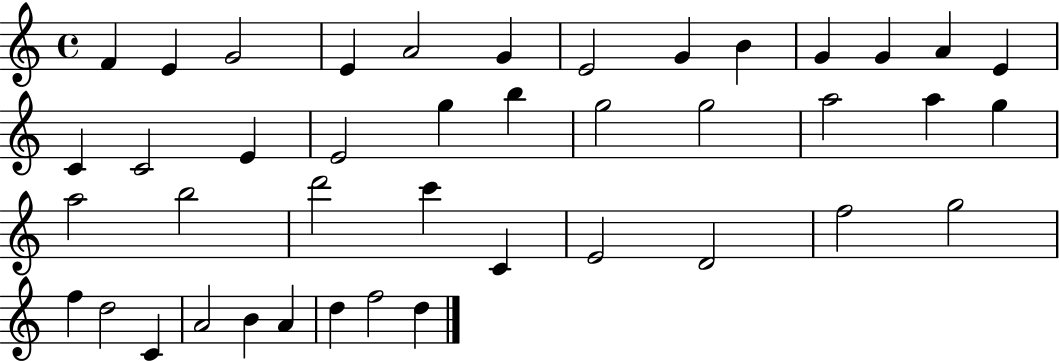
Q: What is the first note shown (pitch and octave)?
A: F4